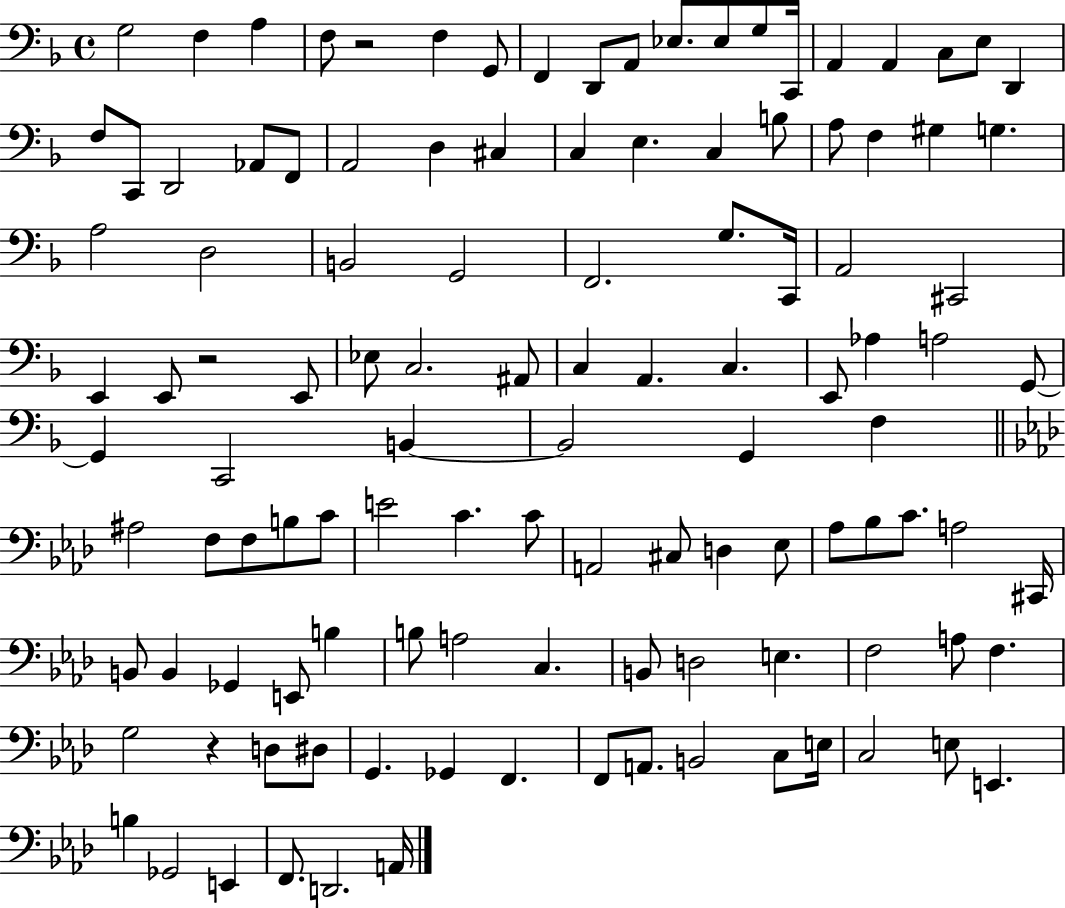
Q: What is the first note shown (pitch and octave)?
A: G3